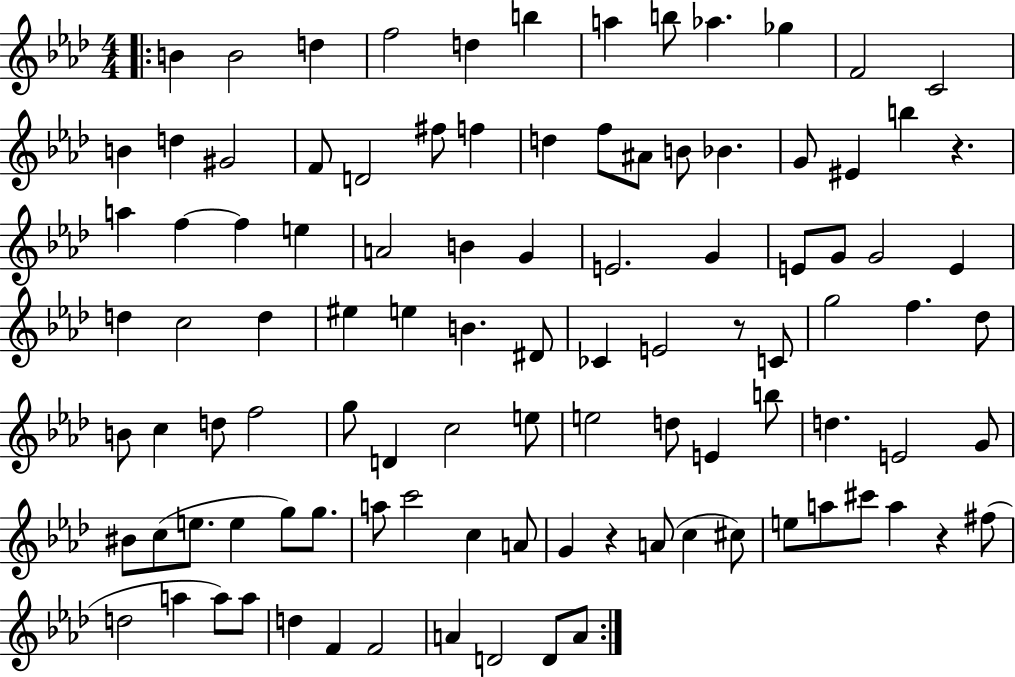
X:1
T:
M:4/4
L:1/8
K:Ab
|: =B2 =B4 =d2 | f4 =d2 =b2 | =a2 =b _a3 _g2 | F4 C4 |
=B2 =d2 ^G4 | F =D4 ^f =f2 | =d2 f ^A =B _B3 | G ^E2 =b2 z3 |
=a2 f2- f2 =e2 | =A4 =B2 G2 | =E6 G2 | =E G G4 =E2 |
=d2 c4 =d2 | ^e2 =e2 =B3 ^D | _C2 =E4 z =C | g4 f3 d |
=B c2 =d f4 | g =D2 c4 =e | =e4 =d =E2 =b | =d3 =E4 G |
^B (c =e3/2 =e2 g) g3/2 | =a c'4 c2 =A | G2 z2 (=A c2 ^c) | =e =a ^c' =a2 z2 (^f |
=d4 =a2 =a) =a | =d2 F2 F4 | =A2 =D4 =D =A :|